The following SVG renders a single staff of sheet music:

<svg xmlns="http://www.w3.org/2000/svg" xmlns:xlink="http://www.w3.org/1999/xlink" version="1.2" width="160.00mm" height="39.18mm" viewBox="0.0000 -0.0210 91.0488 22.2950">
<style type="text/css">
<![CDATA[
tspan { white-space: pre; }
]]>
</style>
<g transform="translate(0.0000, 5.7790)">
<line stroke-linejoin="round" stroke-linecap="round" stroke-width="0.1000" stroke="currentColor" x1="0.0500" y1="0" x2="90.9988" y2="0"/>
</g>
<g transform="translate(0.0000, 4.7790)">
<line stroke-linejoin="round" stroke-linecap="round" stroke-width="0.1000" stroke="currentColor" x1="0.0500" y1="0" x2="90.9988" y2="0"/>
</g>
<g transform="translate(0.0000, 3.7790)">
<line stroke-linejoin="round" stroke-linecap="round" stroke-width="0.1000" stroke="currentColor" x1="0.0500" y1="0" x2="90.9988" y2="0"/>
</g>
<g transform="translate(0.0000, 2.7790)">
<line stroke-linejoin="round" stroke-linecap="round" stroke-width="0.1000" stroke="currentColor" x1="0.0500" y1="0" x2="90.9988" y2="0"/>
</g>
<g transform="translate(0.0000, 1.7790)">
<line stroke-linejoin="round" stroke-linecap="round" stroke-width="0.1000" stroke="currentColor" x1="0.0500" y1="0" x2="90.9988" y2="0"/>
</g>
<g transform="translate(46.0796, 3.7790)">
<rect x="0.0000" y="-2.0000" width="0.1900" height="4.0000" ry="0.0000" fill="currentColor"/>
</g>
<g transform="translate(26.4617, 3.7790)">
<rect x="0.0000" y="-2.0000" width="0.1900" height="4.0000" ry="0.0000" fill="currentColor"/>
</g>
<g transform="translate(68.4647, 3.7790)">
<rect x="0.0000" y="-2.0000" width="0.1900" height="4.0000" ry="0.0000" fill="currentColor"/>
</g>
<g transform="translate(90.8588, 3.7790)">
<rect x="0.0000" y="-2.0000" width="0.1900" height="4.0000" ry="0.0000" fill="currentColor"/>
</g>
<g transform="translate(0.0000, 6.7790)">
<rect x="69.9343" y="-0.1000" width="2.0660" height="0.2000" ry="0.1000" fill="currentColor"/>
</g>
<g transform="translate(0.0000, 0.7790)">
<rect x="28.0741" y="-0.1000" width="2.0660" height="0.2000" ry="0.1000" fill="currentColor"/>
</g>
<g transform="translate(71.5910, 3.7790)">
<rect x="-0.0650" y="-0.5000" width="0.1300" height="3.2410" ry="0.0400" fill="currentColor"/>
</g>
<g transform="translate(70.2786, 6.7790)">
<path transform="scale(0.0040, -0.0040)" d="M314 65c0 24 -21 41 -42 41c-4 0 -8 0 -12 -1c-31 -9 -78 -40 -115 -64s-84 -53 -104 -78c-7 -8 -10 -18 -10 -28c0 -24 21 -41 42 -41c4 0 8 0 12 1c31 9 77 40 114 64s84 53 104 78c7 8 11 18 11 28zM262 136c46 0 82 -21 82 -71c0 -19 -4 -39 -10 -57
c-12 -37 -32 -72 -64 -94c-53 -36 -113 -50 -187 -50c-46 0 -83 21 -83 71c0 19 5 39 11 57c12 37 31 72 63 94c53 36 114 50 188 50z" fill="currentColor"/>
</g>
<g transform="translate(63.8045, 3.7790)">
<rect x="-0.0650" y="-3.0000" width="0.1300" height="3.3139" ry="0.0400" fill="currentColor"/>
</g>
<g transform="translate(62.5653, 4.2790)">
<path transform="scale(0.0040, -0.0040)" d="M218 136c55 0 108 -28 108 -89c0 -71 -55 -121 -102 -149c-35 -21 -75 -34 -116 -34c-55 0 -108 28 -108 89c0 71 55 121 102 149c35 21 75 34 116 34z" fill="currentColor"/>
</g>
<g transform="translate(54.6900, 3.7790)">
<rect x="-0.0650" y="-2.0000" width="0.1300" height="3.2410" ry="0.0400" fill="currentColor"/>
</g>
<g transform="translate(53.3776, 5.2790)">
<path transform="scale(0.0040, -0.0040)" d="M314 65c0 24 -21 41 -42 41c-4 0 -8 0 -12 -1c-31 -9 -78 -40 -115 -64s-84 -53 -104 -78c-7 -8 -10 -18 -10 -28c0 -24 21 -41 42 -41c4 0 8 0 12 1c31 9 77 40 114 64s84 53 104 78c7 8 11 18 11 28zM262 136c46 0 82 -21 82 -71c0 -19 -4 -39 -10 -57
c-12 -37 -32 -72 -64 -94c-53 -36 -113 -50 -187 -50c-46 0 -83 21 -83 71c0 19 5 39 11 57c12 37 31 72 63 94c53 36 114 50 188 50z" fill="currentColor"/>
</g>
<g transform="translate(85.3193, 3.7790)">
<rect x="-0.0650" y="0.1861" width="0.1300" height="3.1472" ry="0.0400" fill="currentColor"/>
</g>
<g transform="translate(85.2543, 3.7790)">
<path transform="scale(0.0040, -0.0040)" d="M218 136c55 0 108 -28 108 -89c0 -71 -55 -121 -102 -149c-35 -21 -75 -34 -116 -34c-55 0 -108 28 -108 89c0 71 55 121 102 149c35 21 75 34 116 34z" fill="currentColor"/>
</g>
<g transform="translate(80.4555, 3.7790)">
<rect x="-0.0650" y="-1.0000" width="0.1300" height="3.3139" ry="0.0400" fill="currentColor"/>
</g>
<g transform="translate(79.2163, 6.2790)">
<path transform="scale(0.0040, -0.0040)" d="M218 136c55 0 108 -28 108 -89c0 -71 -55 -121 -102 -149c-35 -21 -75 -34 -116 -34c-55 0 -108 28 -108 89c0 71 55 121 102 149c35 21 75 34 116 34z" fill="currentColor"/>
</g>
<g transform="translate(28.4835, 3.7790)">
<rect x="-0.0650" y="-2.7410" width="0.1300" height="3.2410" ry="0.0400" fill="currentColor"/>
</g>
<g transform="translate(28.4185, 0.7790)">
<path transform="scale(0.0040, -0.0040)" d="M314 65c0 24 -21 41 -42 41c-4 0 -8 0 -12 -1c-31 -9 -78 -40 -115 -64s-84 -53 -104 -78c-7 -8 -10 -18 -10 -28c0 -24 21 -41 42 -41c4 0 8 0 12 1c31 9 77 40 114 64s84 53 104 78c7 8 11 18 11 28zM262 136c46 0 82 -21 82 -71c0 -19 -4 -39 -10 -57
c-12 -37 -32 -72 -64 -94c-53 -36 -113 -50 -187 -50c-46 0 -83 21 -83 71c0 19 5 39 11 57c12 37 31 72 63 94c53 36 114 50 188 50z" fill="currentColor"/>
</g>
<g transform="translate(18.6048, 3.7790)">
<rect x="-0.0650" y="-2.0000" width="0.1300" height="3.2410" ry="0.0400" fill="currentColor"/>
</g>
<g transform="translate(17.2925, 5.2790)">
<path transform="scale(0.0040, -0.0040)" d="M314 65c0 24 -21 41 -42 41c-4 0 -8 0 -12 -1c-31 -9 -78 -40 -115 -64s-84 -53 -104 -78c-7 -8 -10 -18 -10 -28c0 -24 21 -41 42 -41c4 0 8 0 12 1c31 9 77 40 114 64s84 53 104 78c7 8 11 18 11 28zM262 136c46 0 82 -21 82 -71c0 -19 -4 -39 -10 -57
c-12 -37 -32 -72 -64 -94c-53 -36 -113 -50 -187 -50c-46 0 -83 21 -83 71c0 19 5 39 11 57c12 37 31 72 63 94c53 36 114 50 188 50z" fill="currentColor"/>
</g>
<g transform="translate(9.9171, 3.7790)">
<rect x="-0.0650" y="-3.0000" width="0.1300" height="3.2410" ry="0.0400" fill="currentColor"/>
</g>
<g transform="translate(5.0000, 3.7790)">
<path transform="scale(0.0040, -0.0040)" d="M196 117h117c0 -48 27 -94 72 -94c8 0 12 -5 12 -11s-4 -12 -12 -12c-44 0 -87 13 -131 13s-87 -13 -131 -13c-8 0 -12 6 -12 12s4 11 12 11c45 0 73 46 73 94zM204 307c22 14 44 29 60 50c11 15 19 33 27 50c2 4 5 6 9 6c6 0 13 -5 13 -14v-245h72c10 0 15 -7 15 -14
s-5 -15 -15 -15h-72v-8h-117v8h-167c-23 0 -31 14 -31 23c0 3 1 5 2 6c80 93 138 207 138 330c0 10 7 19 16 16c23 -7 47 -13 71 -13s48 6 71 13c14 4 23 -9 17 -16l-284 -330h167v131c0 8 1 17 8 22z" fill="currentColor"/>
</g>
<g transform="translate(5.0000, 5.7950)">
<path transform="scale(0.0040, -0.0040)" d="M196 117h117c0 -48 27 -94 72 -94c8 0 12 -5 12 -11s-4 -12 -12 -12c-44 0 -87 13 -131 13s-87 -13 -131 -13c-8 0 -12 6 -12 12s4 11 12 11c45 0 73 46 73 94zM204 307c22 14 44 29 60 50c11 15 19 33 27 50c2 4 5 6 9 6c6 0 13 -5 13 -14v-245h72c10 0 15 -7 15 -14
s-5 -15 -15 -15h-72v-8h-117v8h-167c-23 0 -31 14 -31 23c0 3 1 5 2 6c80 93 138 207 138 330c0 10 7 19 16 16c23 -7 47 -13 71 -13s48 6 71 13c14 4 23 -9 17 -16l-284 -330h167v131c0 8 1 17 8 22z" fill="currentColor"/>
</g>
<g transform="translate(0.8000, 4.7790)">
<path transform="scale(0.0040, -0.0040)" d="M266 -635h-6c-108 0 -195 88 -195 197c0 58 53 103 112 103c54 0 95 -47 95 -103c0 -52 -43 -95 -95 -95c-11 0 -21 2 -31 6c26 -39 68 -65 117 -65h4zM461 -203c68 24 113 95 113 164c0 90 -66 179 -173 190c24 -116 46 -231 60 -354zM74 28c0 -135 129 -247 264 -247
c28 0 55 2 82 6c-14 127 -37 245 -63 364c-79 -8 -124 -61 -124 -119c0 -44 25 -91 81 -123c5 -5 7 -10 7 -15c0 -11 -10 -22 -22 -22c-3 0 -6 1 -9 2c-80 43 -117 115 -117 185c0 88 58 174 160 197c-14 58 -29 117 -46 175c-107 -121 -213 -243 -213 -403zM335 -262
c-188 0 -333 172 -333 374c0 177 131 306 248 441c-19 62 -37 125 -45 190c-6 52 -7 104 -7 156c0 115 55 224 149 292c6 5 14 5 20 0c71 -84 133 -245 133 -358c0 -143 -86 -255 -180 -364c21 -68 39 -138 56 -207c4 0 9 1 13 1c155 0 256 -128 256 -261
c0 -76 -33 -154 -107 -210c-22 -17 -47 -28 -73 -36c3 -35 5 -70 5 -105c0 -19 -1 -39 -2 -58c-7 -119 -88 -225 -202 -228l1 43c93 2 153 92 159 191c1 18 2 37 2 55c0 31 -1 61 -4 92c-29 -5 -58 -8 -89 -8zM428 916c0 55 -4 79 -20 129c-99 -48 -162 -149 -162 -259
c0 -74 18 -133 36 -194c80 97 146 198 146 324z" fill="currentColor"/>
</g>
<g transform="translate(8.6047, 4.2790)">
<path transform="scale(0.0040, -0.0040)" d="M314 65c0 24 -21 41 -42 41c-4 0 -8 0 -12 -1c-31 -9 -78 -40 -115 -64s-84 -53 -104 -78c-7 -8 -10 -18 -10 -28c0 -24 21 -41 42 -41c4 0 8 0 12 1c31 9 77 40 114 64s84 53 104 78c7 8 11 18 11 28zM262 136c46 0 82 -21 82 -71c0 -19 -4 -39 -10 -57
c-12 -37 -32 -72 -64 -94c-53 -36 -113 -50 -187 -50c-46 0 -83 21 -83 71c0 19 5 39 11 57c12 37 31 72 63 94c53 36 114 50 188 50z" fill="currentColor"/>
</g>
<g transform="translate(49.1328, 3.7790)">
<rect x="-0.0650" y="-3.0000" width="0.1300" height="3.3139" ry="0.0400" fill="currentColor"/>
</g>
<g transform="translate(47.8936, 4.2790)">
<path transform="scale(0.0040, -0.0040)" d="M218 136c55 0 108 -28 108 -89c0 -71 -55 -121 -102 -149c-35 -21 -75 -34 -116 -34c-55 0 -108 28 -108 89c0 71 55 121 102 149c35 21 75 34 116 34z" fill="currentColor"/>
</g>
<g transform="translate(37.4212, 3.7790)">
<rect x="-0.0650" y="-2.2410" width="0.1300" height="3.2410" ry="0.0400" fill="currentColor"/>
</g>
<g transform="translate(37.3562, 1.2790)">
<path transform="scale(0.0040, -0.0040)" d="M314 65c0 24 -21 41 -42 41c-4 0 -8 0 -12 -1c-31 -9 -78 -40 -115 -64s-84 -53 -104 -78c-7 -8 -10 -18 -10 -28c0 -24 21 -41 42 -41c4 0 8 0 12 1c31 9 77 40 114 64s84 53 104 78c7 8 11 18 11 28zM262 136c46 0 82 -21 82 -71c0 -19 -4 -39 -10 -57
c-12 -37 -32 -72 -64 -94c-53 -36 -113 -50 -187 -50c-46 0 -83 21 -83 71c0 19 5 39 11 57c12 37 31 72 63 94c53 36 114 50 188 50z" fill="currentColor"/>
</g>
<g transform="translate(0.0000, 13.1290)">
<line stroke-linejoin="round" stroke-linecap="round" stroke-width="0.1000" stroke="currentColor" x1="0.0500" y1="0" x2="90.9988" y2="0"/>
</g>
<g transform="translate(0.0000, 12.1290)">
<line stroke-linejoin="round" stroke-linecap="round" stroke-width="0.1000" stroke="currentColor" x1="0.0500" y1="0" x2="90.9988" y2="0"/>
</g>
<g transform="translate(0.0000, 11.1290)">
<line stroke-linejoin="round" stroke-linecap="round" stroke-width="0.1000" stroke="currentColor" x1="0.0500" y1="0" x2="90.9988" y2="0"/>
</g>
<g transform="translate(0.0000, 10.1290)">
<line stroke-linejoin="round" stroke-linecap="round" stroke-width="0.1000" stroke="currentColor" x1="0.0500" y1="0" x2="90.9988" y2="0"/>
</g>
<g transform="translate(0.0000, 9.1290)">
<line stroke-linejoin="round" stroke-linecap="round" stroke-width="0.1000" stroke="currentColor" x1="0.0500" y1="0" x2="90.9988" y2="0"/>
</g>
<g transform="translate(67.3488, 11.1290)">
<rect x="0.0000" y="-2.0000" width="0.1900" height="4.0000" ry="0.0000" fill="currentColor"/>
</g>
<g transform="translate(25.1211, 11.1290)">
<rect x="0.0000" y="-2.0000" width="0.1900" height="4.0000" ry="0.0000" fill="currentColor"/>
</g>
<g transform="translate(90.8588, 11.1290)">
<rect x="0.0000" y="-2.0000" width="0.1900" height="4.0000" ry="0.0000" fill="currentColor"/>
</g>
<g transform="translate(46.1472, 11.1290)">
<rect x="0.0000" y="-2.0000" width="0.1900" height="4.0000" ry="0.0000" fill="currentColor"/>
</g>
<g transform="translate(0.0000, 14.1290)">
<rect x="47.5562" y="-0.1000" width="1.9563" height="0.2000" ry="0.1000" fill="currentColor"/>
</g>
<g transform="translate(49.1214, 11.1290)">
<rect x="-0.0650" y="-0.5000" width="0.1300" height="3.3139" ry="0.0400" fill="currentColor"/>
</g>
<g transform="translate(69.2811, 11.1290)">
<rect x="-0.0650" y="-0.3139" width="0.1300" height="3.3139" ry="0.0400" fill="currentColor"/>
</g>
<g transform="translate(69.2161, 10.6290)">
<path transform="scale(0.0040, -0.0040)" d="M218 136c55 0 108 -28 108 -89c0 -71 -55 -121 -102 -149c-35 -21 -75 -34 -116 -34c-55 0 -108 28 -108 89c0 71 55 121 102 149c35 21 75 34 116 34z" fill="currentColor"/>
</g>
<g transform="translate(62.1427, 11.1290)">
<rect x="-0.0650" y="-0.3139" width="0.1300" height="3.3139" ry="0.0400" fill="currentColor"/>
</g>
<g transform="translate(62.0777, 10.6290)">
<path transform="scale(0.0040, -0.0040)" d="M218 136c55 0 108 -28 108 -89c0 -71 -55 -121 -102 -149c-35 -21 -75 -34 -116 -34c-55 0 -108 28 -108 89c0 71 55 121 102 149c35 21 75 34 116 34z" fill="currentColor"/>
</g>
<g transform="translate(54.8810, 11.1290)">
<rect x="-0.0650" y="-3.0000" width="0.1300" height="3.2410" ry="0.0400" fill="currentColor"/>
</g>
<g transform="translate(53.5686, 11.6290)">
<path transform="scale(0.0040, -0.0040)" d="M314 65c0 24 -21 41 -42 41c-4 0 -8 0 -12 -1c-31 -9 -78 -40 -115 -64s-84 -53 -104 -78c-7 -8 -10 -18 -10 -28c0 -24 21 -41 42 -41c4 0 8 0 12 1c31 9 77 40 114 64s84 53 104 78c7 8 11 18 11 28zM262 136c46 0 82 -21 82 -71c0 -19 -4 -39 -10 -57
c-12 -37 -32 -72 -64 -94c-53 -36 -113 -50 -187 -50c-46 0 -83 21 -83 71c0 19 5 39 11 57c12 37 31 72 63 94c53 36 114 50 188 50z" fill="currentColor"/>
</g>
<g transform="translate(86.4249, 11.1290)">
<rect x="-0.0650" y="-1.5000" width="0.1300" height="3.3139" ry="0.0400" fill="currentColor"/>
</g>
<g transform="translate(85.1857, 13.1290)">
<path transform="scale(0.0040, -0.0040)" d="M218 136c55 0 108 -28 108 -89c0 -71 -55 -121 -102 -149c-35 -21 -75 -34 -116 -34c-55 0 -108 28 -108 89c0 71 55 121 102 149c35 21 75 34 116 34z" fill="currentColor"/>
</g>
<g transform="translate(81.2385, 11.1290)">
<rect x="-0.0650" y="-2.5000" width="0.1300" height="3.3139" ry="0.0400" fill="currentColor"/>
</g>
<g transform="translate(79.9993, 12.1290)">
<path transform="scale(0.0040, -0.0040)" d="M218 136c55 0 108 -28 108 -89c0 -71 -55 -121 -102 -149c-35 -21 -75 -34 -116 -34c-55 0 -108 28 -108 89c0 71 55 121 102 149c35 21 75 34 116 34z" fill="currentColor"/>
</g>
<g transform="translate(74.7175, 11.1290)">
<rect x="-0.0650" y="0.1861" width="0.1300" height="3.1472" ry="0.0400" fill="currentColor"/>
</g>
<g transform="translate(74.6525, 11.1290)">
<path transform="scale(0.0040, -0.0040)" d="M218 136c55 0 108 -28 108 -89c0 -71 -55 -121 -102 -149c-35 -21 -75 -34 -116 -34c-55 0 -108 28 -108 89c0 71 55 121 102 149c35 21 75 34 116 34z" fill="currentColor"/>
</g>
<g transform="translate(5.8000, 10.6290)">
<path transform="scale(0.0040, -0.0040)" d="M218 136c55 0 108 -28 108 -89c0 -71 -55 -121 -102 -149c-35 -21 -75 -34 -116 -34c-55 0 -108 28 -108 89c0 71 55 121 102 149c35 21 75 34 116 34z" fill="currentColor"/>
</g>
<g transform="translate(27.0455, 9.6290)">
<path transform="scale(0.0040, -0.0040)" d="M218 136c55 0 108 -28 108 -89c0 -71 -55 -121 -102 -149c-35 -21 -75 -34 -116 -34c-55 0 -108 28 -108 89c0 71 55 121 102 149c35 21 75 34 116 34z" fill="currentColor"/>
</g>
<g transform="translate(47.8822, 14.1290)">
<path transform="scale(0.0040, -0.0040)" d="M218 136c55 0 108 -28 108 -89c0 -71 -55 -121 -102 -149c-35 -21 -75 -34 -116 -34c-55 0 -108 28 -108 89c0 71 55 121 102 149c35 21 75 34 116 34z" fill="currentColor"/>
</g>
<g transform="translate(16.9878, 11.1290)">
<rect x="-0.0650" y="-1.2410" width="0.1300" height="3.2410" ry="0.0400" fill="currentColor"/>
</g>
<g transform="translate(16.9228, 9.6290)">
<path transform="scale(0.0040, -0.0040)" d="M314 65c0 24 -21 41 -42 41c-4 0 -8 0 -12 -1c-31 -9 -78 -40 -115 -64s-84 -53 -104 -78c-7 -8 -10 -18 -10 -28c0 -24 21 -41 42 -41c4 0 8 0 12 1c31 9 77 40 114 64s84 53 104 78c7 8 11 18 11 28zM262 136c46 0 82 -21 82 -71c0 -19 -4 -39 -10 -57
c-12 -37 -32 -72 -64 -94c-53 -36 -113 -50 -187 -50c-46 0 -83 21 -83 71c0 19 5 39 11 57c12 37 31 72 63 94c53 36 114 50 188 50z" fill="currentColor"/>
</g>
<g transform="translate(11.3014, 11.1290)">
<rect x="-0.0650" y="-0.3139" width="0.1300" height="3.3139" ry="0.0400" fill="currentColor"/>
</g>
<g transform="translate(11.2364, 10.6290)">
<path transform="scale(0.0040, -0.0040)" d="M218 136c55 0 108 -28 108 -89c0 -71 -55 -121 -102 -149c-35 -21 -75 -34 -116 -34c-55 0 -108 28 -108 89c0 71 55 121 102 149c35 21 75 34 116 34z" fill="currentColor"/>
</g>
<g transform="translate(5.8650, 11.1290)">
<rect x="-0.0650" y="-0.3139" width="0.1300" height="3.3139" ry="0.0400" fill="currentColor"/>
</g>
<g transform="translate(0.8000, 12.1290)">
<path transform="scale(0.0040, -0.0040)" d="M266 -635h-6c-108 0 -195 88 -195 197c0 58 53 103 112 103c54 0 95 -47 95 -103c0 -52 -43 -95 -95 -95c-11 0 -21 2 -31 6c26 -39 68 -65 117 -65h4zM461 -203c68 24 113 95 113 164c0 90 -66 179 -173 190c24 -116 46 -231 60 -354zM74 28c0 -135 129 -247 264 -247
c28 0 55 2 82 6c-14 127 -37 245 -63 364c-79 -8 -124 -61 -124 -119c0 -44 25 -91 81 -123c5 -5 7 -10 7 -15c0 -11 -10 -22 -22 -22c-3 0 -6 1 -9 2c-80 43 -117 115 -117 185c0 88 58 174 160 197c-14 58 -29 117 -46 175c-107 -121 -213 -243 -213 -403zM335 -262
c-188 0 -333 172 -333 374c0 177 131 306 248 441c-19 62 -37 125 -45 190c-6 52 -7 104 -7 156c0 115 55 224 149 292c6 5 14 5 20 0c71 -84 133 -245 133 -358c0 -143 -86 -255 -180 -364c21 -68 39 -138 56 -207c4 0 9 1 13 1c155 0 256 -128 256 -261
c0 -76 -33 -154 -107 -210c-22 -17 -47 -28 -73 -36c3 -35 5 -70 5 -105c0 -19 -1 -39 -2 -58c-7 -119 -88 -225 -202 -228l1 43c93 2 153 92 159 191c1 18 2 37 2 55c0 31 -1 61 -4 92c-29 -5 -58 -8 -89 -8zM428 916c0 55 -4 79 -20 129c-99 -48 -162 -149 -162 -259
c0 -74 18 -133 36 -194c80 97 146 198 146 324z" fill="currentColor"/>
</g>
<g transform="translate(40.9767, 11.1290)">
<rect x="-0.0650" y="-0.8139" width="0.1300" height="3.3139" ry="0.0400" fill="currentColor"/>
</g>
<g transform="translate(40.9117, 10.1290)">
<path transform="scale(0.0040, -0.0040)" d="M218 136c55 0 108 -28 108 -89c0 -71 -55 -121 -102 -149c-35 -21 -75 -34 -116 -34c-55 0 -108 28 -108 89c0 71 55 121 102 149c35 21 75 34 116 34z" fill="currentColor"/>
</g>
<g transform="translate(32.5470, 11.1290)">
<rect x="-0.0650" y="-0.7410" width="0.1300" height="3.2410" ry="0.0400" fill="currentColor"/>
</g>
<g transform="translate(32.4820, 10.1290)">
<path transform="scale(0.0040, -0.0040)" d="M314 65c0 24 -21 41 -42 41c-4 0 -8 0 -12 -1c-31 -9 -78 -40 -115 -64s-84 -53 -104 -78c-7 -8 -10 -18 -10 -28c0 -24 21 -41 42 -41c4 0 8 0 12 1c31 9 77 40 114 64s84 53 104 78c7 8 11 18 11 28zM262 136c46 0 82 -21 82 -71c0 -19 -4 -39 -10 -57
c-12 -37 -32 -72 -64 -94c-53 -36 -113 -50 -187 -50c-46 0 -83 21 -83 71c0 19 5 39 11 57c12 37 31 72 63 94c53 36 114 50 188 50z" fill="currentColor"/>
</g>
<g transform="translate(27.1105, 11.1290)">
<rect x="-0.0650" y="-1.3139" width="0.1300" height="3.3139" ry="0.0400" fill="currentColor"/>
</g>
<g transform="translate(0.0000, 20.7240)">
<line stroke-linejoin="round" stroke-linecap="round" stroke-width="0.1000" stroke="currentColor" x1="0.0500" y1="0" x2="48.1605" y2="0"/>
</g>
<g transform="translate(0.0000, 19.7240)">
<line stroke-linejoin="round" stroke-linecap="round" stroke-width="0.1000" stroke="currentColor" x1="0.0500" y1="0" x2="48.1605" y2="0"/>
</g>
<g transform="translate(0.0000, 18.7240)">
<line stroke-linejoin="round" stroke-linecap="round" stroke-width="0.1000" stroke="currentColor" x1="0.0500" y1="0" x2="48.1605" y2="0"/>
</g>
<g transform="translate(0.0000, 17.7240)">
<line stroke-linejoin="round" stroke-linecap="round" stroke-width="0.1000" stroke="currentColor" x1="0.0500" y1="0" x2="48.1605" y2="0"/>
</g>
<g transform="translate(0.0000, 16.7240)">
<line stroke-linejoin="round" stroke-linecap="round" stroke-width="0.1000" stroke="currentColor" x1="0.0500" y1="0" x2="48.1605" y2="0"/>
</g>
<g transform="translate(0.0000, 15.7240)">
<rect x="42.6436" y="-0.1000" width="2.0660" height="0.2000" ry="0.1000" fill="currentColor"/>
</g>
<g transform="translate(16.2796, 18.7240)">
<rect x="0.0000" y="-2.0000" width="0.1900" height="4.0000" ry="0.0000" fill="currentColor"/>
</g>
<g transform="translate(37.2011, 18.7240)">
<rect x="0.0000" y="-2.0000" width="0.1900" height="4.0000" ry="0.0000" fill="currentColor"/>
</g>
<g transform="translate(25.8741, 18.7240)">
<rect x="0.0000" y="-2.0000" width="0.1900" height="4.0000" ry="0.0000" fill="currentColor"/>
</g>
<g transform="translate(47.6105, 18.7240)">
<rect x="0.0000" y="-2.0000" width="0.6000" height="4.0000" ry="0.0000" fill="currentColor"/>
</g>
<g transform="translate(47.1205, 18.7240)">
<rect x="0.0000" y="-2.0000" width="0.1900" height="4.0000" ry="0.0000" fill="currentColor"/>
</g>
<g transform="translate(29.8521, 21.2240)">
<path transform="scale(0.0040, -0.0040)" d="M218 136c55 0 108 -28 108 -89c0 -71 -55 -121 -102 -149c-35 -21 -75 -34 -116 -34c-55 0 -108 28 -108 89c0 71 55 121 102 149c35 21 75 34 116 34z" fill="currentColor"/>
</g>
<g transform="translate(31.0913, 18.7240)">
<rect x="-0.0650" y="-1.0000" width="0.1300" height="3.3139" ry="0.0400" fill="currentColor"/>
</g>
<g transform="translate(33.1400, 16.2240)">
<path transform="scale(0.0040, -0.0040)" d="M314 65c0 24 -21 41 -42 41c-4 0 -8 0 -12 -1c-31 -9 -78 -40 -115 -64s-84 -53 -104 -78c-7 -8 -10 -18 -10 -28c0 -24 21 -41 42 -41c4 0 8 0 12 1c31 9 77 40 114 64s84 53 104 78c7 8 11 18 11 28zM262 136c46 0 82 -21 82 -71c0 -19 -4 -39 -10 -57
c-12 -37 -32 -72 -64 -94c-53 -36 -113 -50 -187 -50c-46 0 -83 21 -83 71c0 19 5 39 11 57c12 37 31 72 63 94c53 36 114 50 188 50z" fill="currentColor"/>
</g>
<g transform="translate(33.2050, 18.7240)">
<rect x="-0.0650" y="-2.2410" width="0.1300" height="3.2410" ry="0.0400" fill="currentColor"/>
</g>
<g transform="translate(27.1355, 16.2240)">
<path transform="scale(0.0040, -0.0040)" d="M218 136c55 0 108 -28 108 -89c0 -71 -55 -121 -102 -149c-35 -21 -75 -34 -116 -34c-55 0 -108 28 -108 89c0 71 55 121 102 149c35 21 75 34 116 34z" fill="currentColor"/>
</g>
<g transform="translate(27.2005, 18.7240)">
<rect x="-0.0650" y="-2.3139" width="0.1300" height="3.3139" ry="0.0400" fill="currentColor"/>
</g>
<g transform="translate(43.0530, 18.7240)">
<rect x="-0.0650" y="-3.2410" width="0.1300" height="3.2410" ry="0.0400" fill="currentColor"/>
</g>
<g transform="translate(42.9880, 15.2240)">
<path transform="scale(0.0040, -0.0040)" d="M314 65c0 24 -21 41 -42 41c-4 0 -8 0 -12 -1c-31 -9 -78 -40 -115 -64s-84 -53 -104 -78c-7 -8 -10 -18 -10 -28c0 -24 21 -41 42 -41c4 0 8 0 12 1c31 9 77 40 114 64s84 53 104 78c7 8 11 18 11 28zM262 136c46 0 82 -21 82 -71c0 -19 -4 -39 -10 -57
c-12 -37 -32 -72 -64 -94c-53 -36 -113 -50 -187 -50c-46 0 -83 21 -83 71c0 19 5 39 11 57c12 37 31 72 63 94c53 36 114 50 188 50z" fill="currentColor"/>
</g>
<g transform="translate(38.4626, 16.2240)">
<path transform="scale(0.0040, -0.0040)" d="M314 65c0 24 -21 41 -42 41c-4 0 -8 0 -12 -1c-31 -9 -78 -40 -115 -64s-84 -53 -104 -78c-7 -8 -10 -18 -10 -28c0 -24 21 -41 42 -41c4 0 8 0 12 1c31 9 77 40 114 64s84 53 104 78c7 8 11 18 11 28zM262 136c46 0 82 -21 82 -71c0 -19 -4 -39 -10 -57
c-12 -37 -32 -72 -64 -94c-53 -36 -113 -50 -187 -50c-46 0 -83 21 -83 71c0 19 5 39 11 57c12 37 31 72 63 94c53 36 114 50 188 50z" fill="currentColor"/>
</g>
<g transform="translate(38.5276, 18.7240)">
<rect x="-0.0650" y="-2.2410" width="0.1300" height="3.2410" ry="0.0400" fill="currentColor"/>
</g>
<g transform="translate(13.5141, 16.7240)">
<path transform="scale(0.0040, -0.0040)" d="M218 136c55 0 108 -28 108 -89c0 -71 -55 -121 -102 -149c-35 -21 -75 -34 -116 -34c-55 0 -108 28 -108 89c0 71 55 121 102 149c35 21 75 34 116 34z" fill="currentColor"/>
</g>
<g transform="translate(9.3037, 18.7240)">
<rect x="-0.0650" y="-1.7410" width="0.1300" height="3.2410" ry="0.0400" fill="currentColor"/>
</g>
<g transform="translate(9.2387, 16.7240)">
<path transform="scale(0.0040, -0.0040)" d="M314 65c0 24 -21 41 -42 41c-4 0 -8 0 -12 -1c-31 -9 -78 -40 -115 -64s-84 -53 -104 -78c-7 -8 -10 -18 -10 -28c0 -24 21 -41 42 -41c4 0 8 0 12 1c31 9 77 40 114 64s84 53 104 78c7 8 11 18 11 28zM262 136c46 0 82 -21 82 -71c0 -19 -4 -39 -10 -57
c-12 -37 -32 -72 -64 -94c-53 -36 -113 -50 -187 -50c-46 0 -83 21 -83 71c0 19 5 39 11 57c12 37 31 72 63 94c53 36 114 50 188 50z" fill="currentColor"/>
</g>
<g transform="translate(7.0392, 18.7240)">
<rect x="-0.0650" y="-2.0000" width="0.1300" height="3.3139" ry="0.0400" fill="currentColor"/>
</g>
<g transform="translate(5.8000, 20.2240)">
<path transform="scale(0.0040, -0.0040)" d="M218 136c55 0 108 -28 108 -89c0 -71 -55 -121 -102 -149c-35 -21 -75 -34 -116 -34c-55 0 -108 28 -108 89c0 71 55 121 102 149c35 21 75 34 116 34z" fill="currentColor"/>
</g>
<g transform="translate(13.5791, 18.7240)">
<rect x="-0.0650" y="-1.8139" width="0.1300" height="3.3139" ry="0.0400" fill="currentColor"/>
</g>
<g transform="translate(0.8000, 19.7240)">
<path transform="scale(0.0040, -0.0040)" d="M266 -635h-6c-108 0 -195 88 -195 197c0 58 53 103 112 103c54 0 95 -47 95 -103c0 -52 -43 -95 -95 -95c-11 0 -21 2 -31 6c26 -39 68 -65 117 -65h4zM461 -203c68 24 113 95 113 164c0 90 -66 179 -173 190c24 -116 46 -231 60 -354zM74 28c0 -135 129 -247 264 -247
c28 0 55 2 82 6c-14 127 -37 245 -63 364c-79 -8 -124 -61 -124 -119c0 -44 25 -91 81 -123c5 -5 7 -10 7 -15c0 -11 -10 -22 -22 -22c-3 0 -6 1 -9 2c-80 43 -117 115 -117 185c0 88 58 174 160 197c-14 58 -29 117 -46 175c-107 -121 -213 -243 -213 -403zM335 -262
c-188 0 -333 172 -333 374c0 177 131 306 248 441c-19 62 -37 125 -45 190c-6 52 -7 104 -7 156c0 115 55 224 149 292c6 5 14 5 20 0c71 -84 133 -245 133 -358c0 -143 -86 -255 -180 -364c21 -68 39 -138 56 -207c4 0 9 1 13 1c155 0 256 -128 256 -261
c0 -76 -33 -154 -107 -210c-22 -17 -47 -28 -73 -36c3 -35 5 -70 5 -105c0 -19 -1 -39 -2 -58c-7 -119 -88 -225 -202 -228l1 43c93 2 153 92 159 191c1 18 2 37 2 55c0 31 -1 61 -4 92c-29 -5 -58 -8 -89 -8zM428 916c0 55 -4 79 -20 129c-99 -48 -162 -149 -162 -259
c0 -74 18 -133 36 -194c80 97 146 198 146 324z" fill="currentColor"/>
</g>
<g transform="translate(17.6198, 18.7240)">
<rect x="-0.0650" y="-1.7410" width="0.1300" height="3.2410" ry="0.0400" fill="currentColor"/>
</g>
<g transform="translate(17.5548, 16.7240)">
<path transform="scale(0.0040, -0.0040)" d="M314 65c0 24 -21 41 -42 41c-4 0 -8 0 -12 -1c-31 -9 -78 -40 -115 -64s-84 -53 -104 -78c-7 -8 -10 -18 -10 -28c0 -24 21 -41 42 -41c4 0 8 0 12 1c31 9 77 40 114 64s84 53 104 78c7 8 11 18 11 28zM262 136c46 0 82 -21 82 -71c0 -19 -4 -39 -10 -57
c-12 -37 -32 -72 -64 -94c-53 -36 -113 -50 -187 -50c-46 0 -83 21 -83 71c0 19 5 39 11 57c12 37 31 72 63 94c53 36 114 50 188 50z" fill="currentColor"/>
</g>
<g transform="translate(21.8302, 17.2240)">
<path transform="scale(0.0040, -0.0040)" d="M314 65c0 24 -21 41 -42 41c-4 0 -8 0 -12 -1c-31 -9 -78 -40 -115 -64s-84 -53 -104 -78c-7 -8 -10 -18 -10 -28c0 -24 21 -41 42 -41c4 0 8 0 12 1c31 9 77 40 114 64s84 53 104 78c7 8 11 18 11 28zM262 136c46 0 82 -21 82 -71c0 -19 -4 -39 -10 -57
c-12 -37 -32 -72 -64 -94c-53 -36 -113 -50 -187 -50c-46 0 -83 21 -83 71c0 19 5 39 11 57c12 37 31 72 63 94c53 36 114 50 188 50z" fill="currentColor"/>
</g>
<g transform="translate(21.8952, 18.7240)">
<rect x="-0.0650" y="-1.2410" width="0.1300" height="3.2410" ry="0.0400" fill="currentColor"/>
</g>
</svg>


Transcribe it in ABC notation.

X:1
T:
M:4/4
L:1/8
K:C
A4 F4 | a4 g4 | A2 F4 A2 | C4 D2 B2 |
c2 c2 e4 | e2 d4 d2 | C2 A4 c2 | c2 B2 G2 E2 |
F2 f4 f2 | f4 e4 | g2 D2 g4 | g4 b4 |]